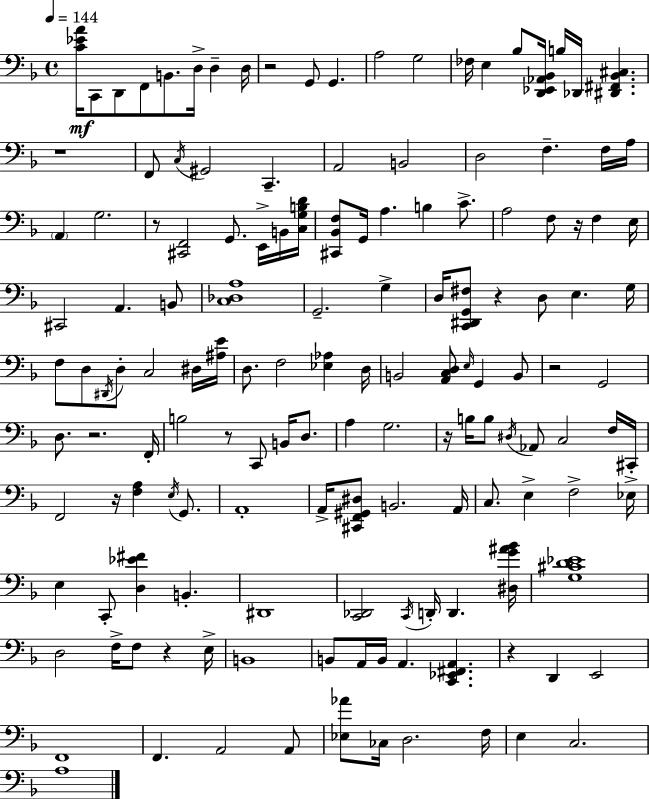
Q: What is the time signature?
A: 4/4